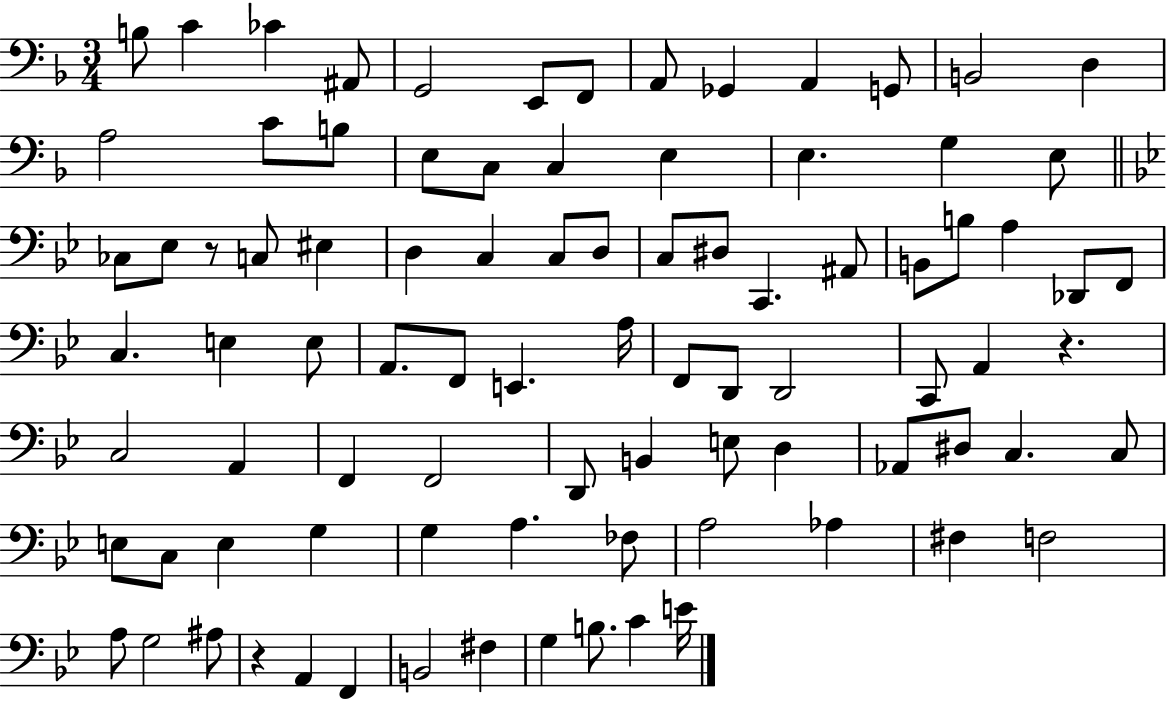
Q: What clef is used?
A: bass